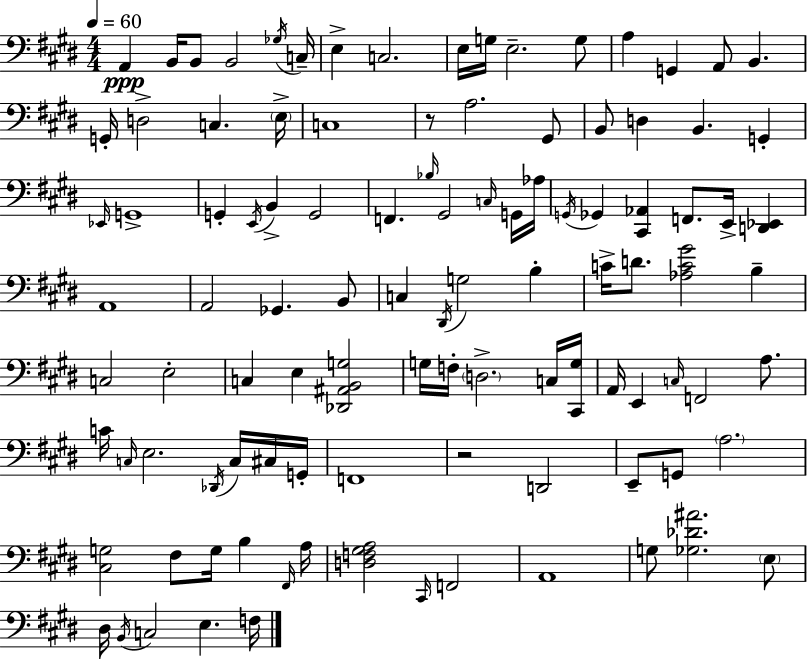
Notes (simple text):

A2/q B2/s B2/e B2/h {Gb3/s} C3/s E3/q C3/h. E3/s G3/s E3/h. G3/e A3/q G2/q A2/e B2/q. G2/s D3/h C3/q. E3/s C3/w R/e A3/h. G#2/e B2/e D3/q B2/q. G2/q {Eb2/s} G2/w G2/q {E2/s} B2/q G2/h F2/q. {Bb3/s} G#2/h {C3/s} G2/s Ab3/s {G2/s} Gb2/q [C#2,Ab2]/q F2/e. E2/s [D2,Eb2]/q A2/w A2/h Gb2/q. B2/e C3/q {D#2/s} G3/h B3/q C4/s D4/e. [Ab3,C4,G#4]/h B3/q C3/h E3/h C3/q E3/q [Db2,A#2,B2,G3]/h G3/s F3/s D3/h. C3/s [C#2,G3]/s A2/s E2/q {C3/s} F2/h A3/e. C4/s {C3/s} E3/h. {Db2/s} C3/s C#3/s G2/s F2/w R/h D2/h E2/e G2/e A3/h. [C#3,G3]/h F#3/e G3/s B3/q {F#2/s} A3/s [D3,F3,G#3,A3]/h {C#2/s} F2/h A2/w G3/e [Gb3,Db4,A#4]/h. E3/e D#3/s {B2/s} C3/h E3/q. F3/s